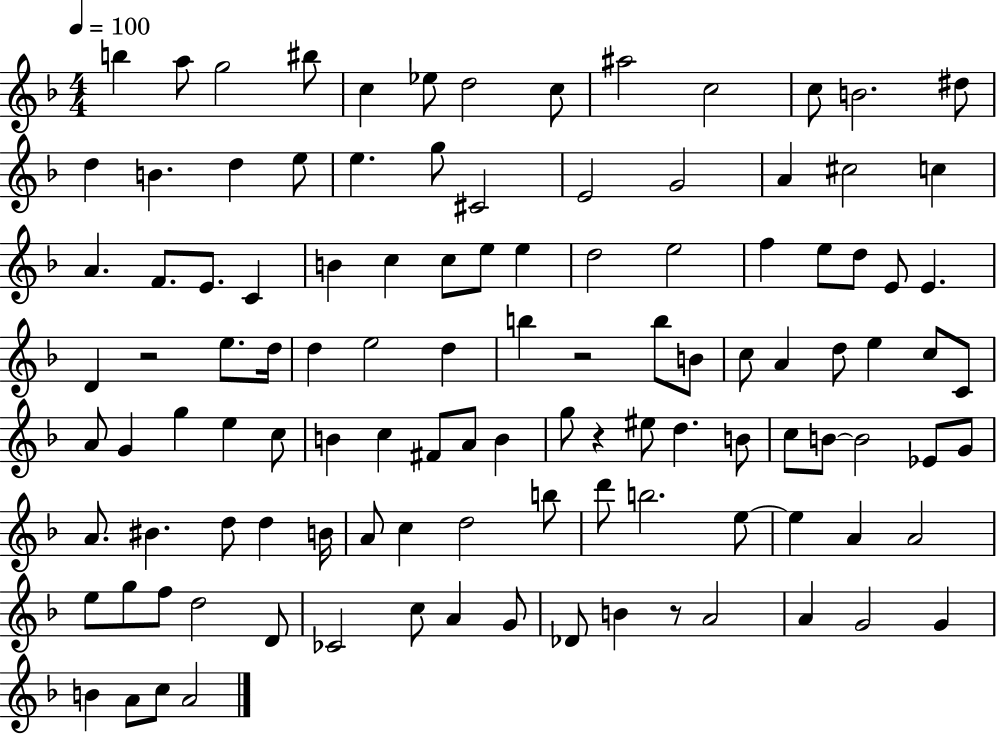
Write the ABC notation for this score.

X:1
T:
M:4/4
L:1/8
Q:1/4=100
K:F
=b2 a g4 ^b | c2 _e d4 c | ^a4 c4 | c =B6 ^d |
d2 =B3 d2 e | e3 g ^C4 | E4 G4 | A2 ^c4 =c2 |
A3 F3/2 E3/2 C2 | =B2 c2 c e e2 | d4 e4 | f2 e d E E3 |
D2 z4 e3/2 d/2 | d2 e4 d2 | =b2 z4 =b =B | c A2 d e2 c C |
A G2 g2 e2 c | =B2 c2 ^F A =B2 | g z2 ^e d3 =B | c =B- =B4 _E G |
A3/2 ^B3 d d2 =B/2 | A c2 d4 =b | d' =b6 e- | e2 A2 A4 |
e g f d4 D | _C4 =c A2 G | _D =B2 z A4 | A2 G4 G2 |
=B2 A c A4 |]